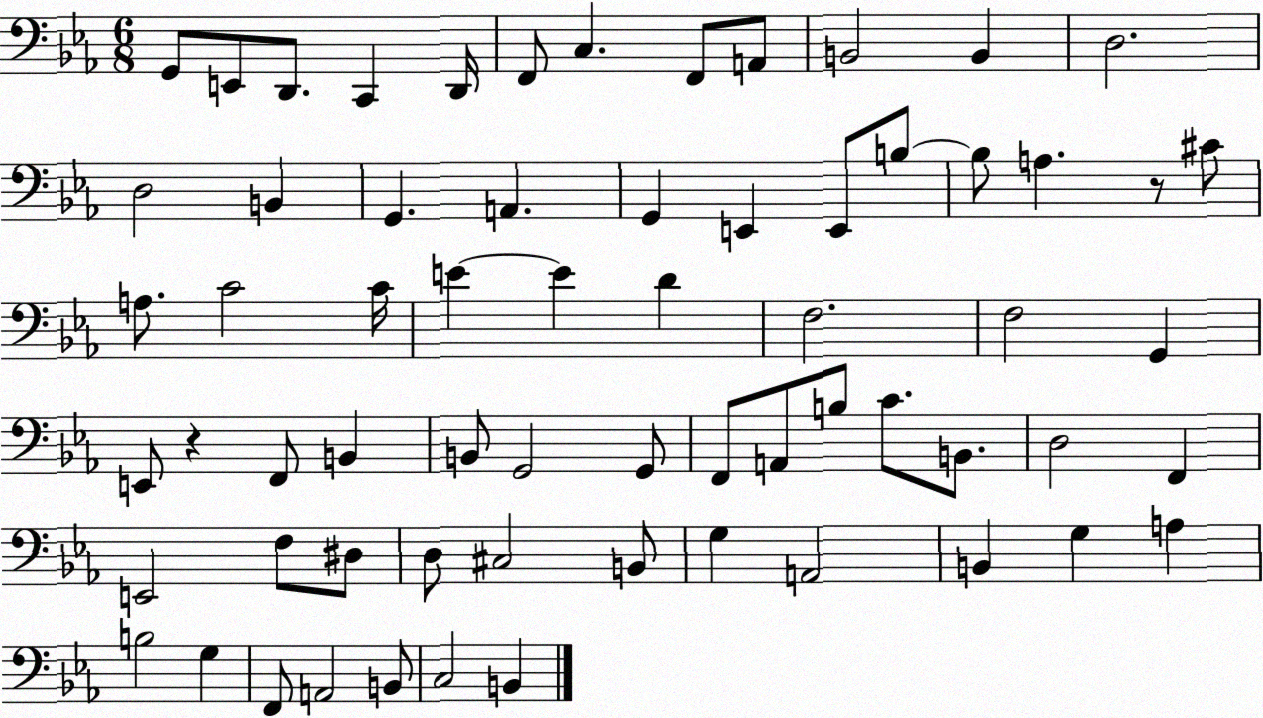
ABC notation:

X:1
T:
M:6/8
L:1/8
K:Eb clef=bass
G,, =E,, D,,3/2 C,,2 D,,/2 | F,, C,3 F,, =A,, | =B,,4 =B,,2 | D,6 |
D,4 =B,,2 | G,,3 =A,,3 | G,,2 =E,,2 =E,, =B,- | =B, =A,3 z ^C |
=A,3/2 C4 C/2 | =E2- =E2 D2 | F,6 | F,4 G,,2 |
=E,, z2 F,, =B,,2 | =B,, G,,4 G,, | F,, =A,, =B, C3/2 =B,,3/2 | D,4 F,,2 |
=E,,4 F, ^D, | D, ^C,4 =B,, | G,2 =A,,4 | =B,,2 G,2 =A,2 |
=B,4 G,2 | F,, =A,,4 =B,, | C,4 =B,,2 |]